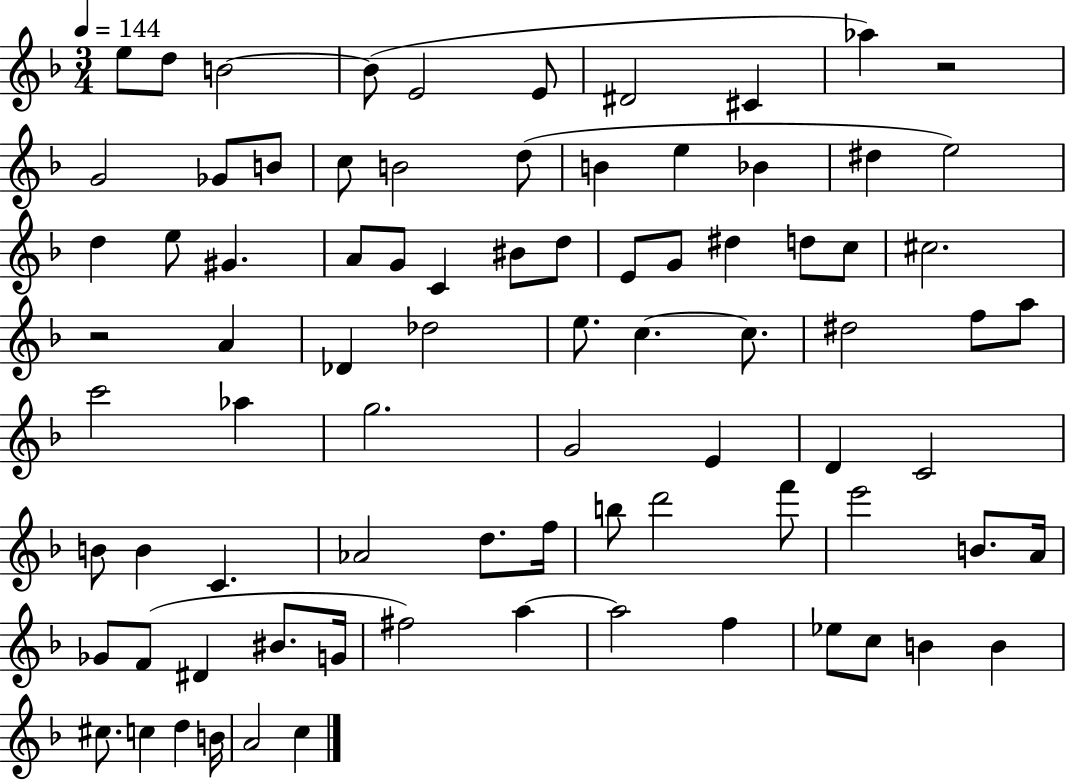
{
  \clef treble
  \numericTimeSignature
  \time 3/4
  \key f \major
  \tempo 4 = 144
  e''8 d''8 b'2~ | b'8( e'2 e'8 | dis'2 cis'4 | aes''4) r2 | \break g'2 ges'8 b'8 | c''8 b'2 d''8( | b'4 e''4 bes'4 | dis''4 e''2) | \break d''4 e''8 gis'4. | a'8 g'8 c'4 bis'8 d''8 | e'8 g'8 dis''4 d''8 c''8 | cis''2. | \break r2 a'4 | des'4 des''2 | e''8. c''4.~ c''8. | dis''2 f''8 a''8 | \break c'''2 aes''4 | g''2. | g'2 e'4 | d'4 c'2 | \break b'8 b'4 c'4. | aes'2 d''8. f''16 | b''8 d'''2 f'''8 | e'''2 b'8. a'16 | \break ges'8 f'8( dis'4 bis'8. g'16 | fis''2) a''4~ | a''2 f''4 | ees''8 c''8 b'4 b'4 | \break cis''8. c''4 d''4 b'16 | a'2 c''4 | \bar "|."
}